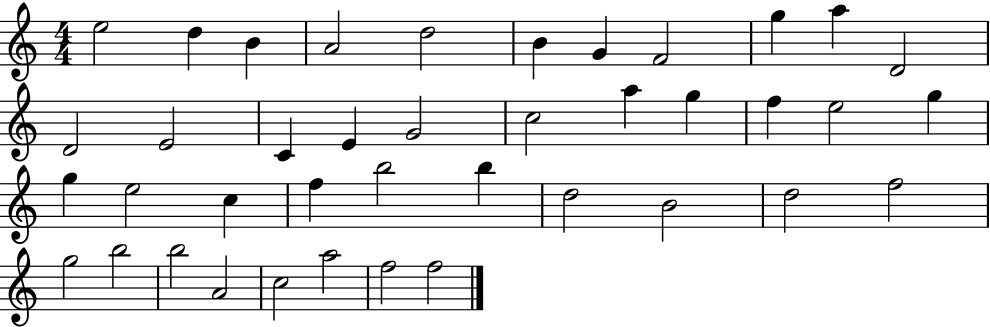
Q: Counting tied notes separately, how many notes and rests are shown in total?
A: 40